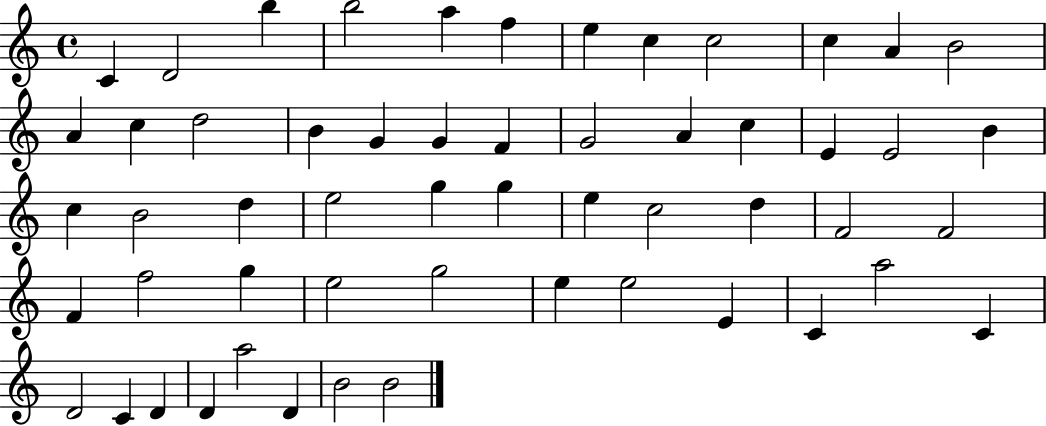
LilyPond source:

{
  \clef treble
  \time 4/4
  \defaultTimeSignature
  \key c \major
  c'4 d'2 b''4 | b''2 a''4 f''4 | e''4 c''4 c''2 | c''4 a'4 b'2 | \break a'4 c''4 d''2 | b'4 g'4 g'4 f'4 | g'2 a'4 c''4 | e'4 e'2 b'4 | \break c''4 b'2 d''4 | e''2 g''4 g''4 | e''4 c''2 d''4 | f'2 f'2 | \break f'4 f''2 g''4 | e''2 g''2 | e''4 e''2 e'4 | c'4 a''2 c'4 | \break d'2 c'4 d'4 | d'4 a''2 d'4 | b'2 b'2 | \bar "|."
}